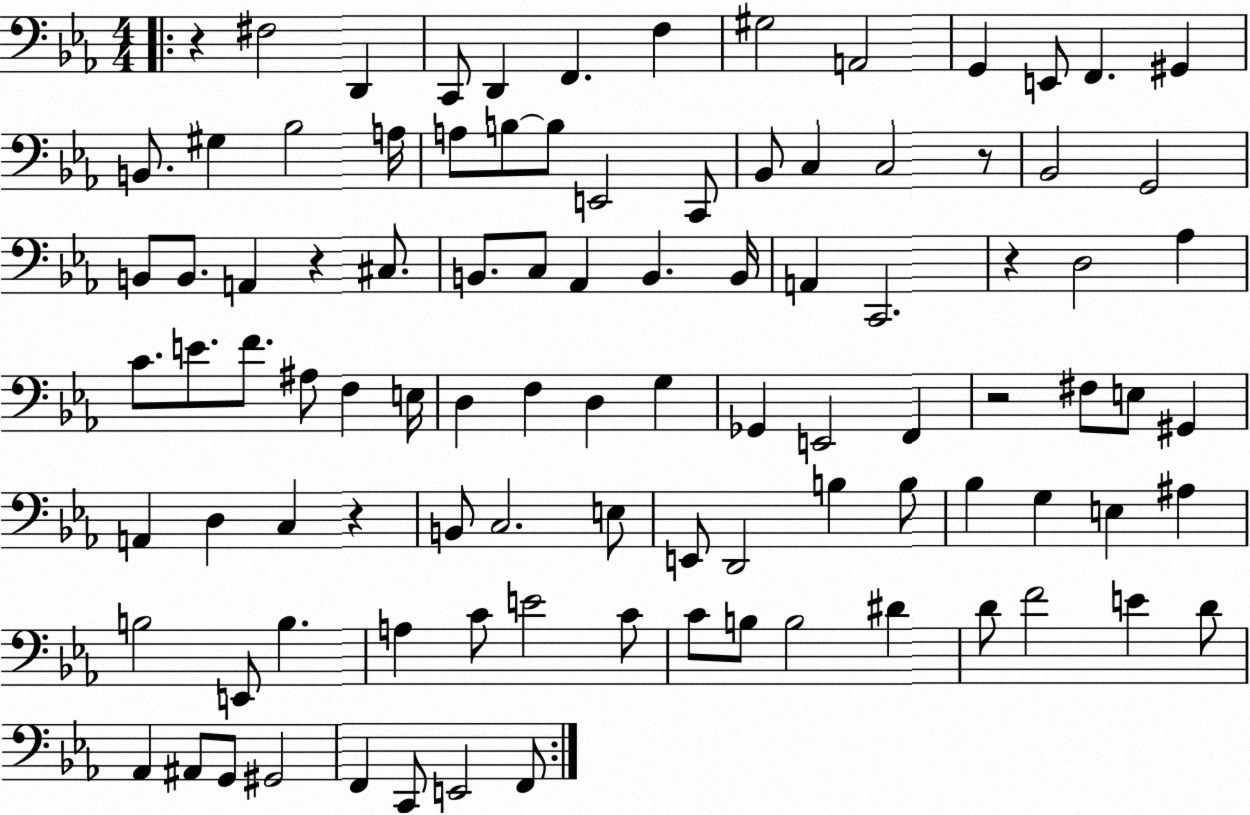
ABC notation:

X:1
T:
M:4/4
L:1/8
K:Eb clef=bass
|: z2 ^F,4 D,,2 | C,, D,,2 F,,3 F,2 | ^G,4 =A,,4 | G,,2 =E,, F,,3 ^G,,2 |
=B,,3/2 ^G,2 _B,4 =A,/2 | =A, =B,- =B, =E,,4 C,, | B,, C,2 C,4 z | B,,4 G,,4 |
=B,, =B,,3/2 =A,,2 z2 ^C,3/2 | =B,,3/2 C, A,,2 =B,,3 =B,,/2 | =A,,2 C,,6 | z2 D,4 A,2 |
C3/2 =E3/2 F3/2 ^A, F,2 =E,/2 | D,2 F,2 D,2 G,2 | _G,,2 =E,,4 F,,2 | z4 ^F, =E, ^G,,2 |
=A,,2 D,2 C,2 z2 | =B,, C,6 =E, | =E,, D,,4 =B,2 =B, | B,2 G,2 =E,2 ^A,2 |
=B,4 =E,, =B,3 | =A,2 C =E4 C | C =B, =B,4 ^D2 | D F4 =E2 D |
A,,2 ^A,, G,, ^G,,4 | F,,2 C,, =E,,4 F,, :|